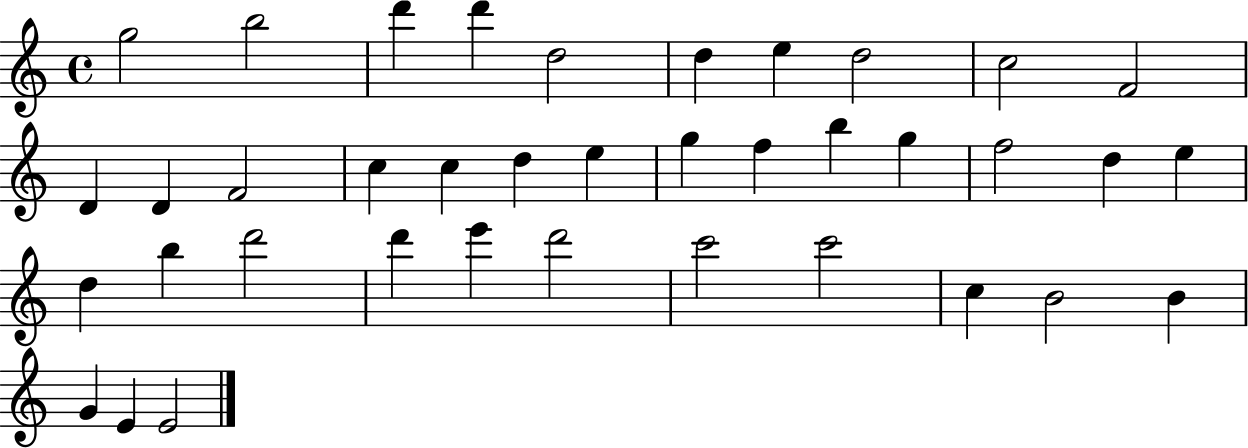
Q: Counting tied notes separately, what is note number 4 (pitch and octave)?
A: D6